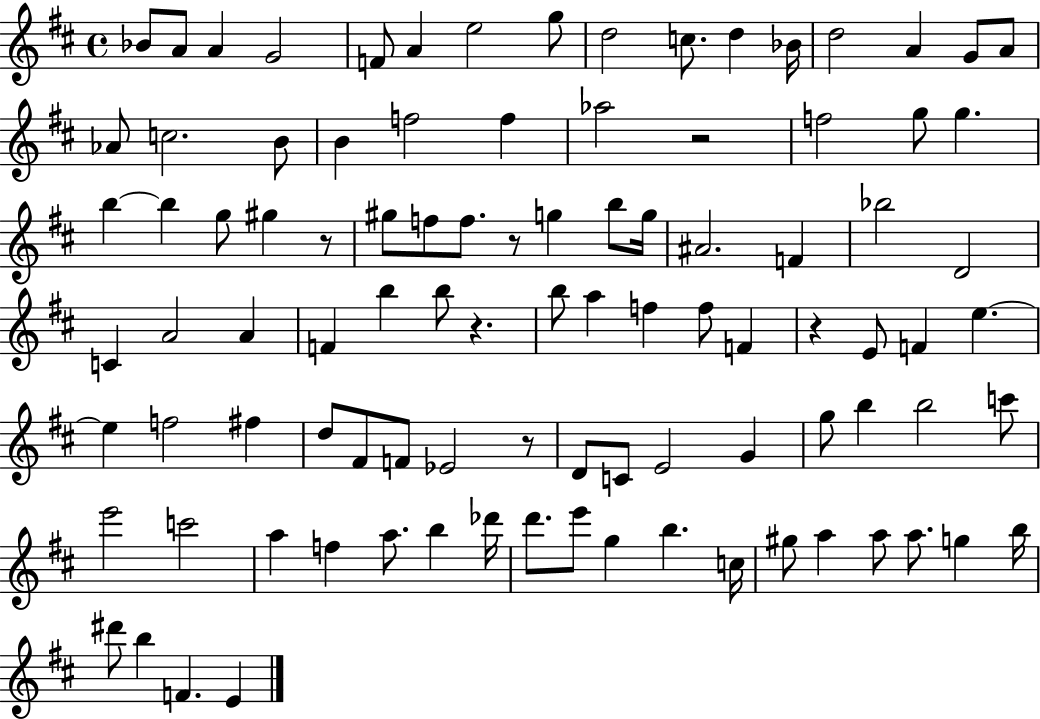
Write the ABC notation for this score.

X:1
T:
M:C
L:1/8
K:D
_B A A2 G4 | =F A2 e4 g | d4 =c3/2 d2 _B/2 | d4 A2 G A |
_A =c6 B | B2 =f4 =f2 | _a4 z4 | =f4 g g3 |
b2- b2 g ^g2 z | ^g =f =f3/2 z =g2 b =g/2 | ^A6 =F2 | _b4 D4 |
=C2 A4 A2 | =F2 b2 b z3 | b a2 =f2 =f =F2 | z2 E =F2 e3- |
e2 =f4 ^f2 | d F =F _E4 z | D =C E4 G2 | g b2 b4 =c' |
e'4 =c'4 | a2 =f2 a3/2 b2 _d'/2 | d'3/2 e' g2 b3 =c/2 | ^g a2 a a3/2 =g2 b/2 |
^d' b2 =F3 E2 |]